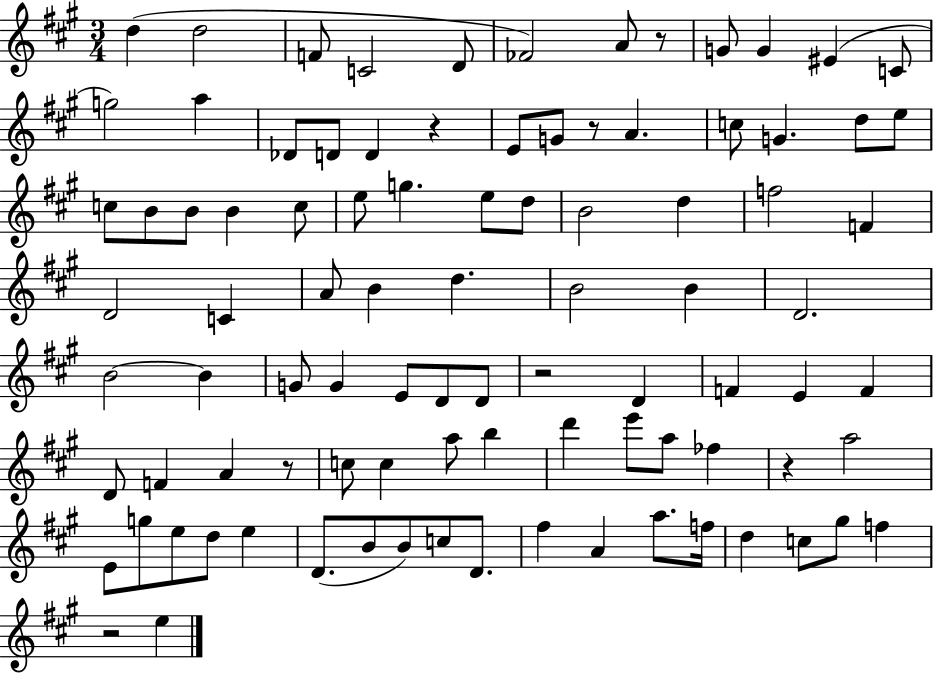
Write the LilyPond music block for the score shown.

{
  \clef treble
  \numericTimeSignature
  \time 3/4
  \key a \major
  d''4( d''2 | f'8 c'2 d'8 | fes'2) a'8 r8 | g'8 g'4 eis'4( c'8 | \break g''2) a''4 | des'8 d'8 d'4 r4 | e'8 g'8 r8 a'4. | c''8 g'4. d''8 e''8 | \break c''8 b'8 b'8 b'4 c''8 | e''8 g''4. e''8 d''8 | b'2 d''4 | f''2 f'4 | \break d'2 c'4 | a'8 b'4 d''4. | b'2 b'4 | d'2. | \break b'2~ b'4 | g'8 g'4 e'8 d'8 d'8 | r2 d'4 | f'4 e'4 f'4 | \break d'8 f'4 a'4 r8 | c''8 c''4 a''8 b''4 | d'''4 e'''8 a''8 fes''4 | r4 a''2 | \break e'8 g''8 e''8 d''8 e''4 | d'8.( b'8 b'8) c''8 d'8. | fis''4 a'4 a''8. f''16 | d''4 c''8 gis''8 f''4 | \break r2 e''4 | \bar "|."
}